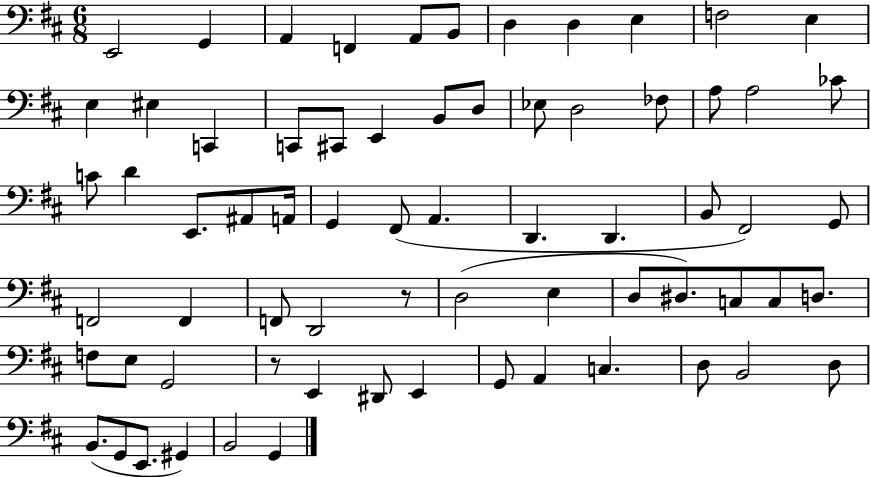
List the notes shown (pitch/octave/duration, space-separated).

E2/h G2/q A2/q F2/q A2/e B2/e D3/q D3/q E3/q F3/h E3/q E3/q E#3/q C2/q C2/e C#2/e E2/q B2/e D3/e Eb3/e D3/h Fb3/e A3/e A3/h Cb4/e C4/e D4/q E2/e. A#2/e A2/s G2/q F#2/e A2/q. D2/q. D2/q. B2/e F#2/h G2/e F2/h F2/q F2/e D2/h R/e D3/h E3/q D3/e D#3/e. C3/e C3/e D3/e. F3/e E3/e G2/h R/e E2/q D#2/e E2/q G2/e A2/q C3/q. D3/e B2/h D3/e B2/e. G2/e E2/e. G#2/q B2/h G2/q